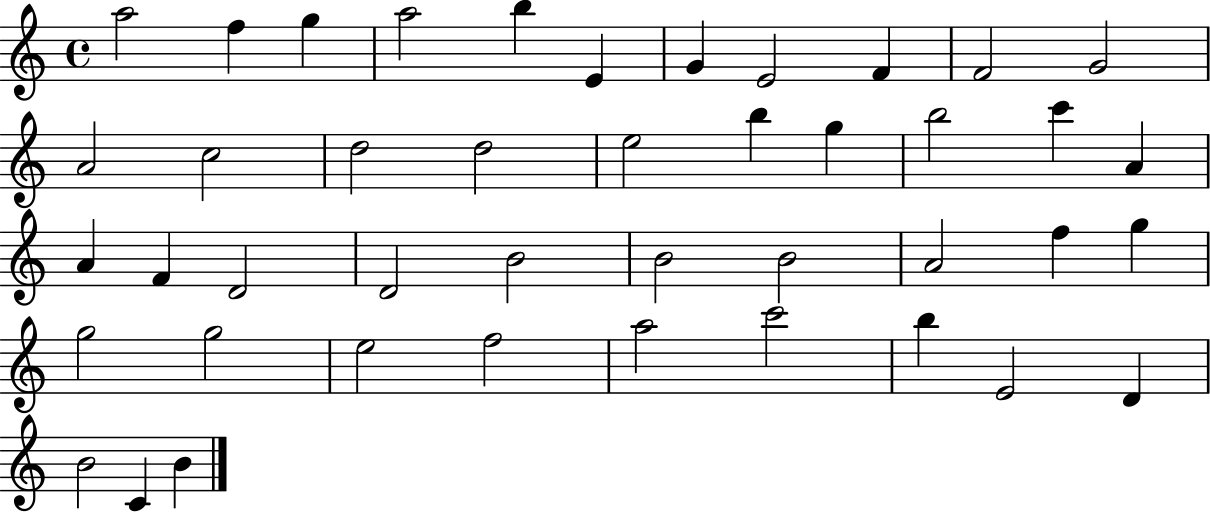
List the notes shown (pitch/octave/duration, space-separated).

A5/h F5/q G5/q A5/h B5/q E4/q G4/q E4/h F4/q F4/h G4/h A4/h C5/h D5/h D5/h E5/h B5/q G5/q B5/h C6/q A4/q A4/q F4/q D4/h D4/h B4/h B4/h B4/h A4/h F5/q G5/q G5/h G5/h E5/h F5/h A5/h C6/h B5/q E4/h D4/q B4/h C4/q B4/q